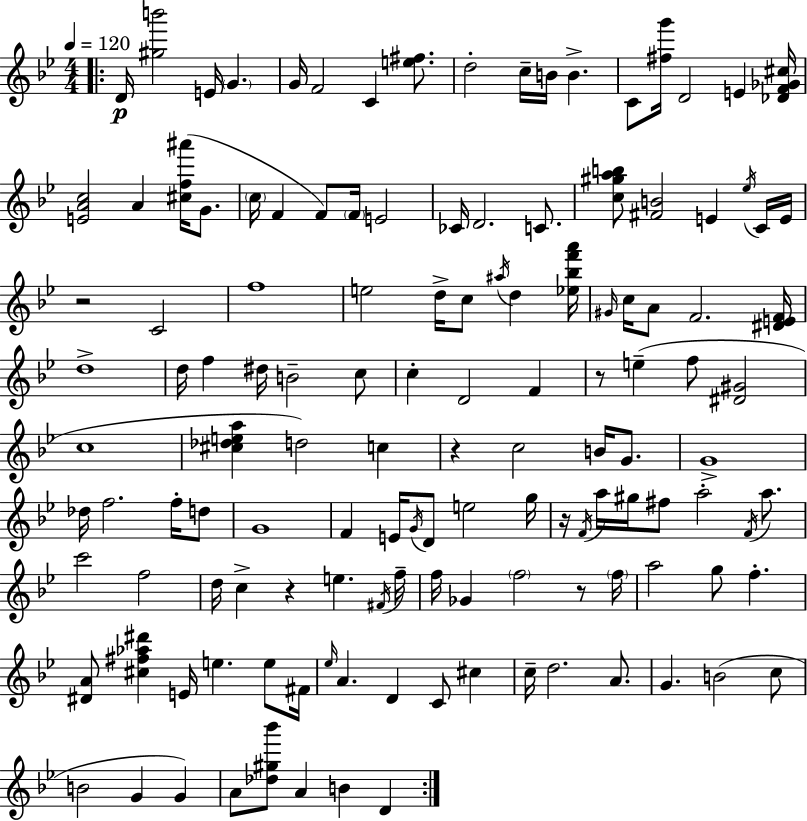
D4/s [G#5,B6]/h E4/s G4/q. G4/s F4/h C4/q [E5,F#5]/e. D5/h C5/s B4/s B4/q. C4/e [F#5,G6]/s D4/h E4/q [Db4,F4,Gb4,C#5]/s [E4,A4,C5]/h A4/q [C#5,F5,A#6]/s G4/e. C5/s F4/q F4/e F4/s E4/h Cb4/s D4/h. C4/e. [C5,G#5,A5,B5]/e [F#4,B4]/h E4/q {Eb5/s} C4/s E4/s R/h C4/h F5/w E5/h D5/s C5/e {A#5/s} D5/q [Eb5,Bb5,F6,A6]/s {G#4/s} C5/s A4/e F4/h. [D#4,E4,F4]/s D5/w D5/s F5/q D#5/s B4/h C5/e C5/q D4/h F4/q R/e E5/q F5/e [D#4,G#4]/h C5/w [C#5,Db5,E5,A5]/q D5/h C5/q R/q C5/h B4/s G4/e. G4/w Db5/s F5/h. F5/s D5/e G4/w F4/q E4/s {G4/s} D4/e E5/h G5/s R/s {F4/s} A5/s G#5/s F#5/e A5/h {F4/s} A5/e. C6/h F5/h D5/s C5/q R/q E5/q. {F#4/s} F5/s F5/s Gb4/q F5/h R/e F5/s A5/h G5/e F5/q. [D#4,A4]/e [C#5,F#5,Ab5,D#6]/q E4/s E5/q. E5/e F#4/s {Eb5/s} A4/q. D4/q C4/e C#5/q C5/s D5/h. A4/e. G4/q. B4/h C5/e B4/h G4/q G4/q A4/e [Db5,G#5,Bb6]/e A4/q B4/q D4/q